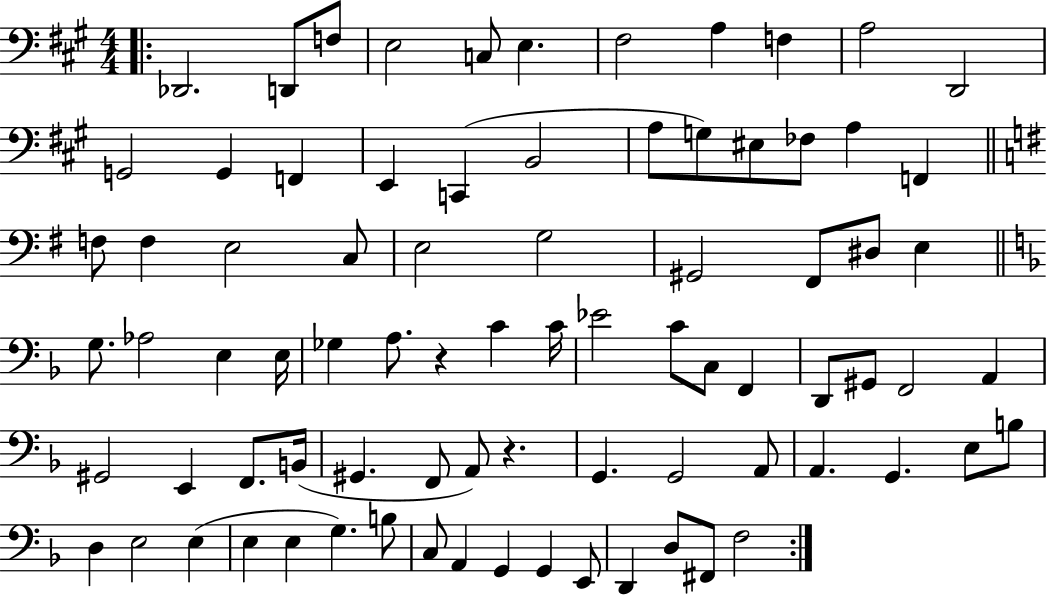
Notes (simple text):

Db2/h. D2/e F3/e E3/h C3/e E3/q. F#3/h A3/q F3/q A3/h D2/h G2/h G2/q F2/q E2/q C2/q B2/h A3/e G3/e E#3/e Fb3/e A3/q F2/q F3/e F3/q E3/h C3/e E3/h G3/h G#2/h F#2/e D#3/e E3/q G3/e. Ab3/h E3/q E3/s Gb3/q A3/e. R/q C4/q C4/s Eb4/h C4/e C3/e F2/q D2/e G#2/e F2/h A2/q G#2/h E2/q F2/e. B2/s G#2/q. F2/e A2/e R/q. G2/q. G2/h A2/e A2/q. G2/q. E3/e B3/e D3/q E3/h E3/q E3/q E3/q G3/q. B3/e C3/e A2/q G2/q G2/q E2/e D2/q D3/e F#2/e F3/h